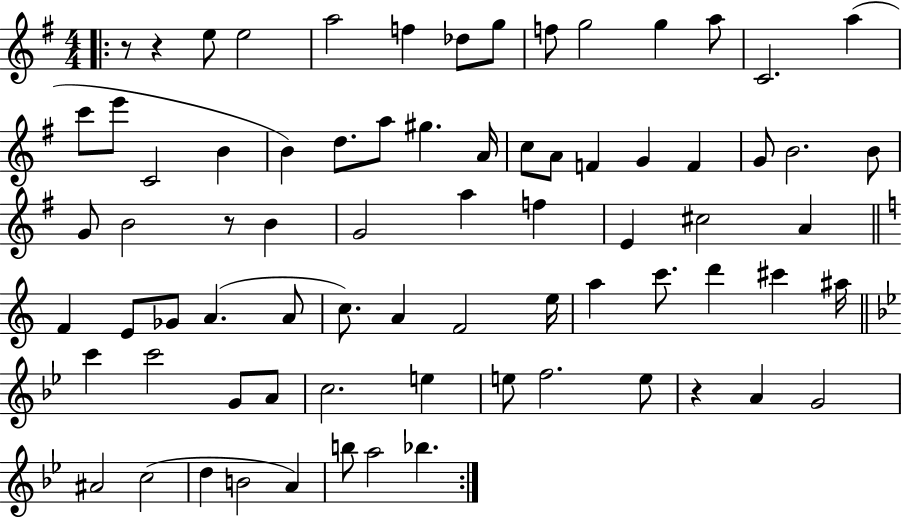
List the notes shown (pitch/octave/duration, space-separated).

R/e R/q E5/e E5/h A5/h F5/q Db5/e G5/e F5/e G5/h G5/q A5/e C4/h. A5/q C6/e E6/e C4/h B4/q B4/q D5/e. A5/e G#5/q. A4/s C5/e A4/e F4/q G4/q F4/q G4/e B4/h. B4/e G4/e B4/h R/e B4/q G4/h A5/q F5/q E4/q C#5/h A4/q F4/q E4/e Gb4/e A4/q. A4/e C5/e. A4/q F4/h E5/s A5/q C6/e. D6/q C#6/q A#5/s C6/q C6/h G4/e A4/e C5/h. E5/q E5/e F5/h. E5/e R/q A4/q G4/h A#4/h C5/h D5/q B4/h A4/q B5/e A5/h Bb5/q.